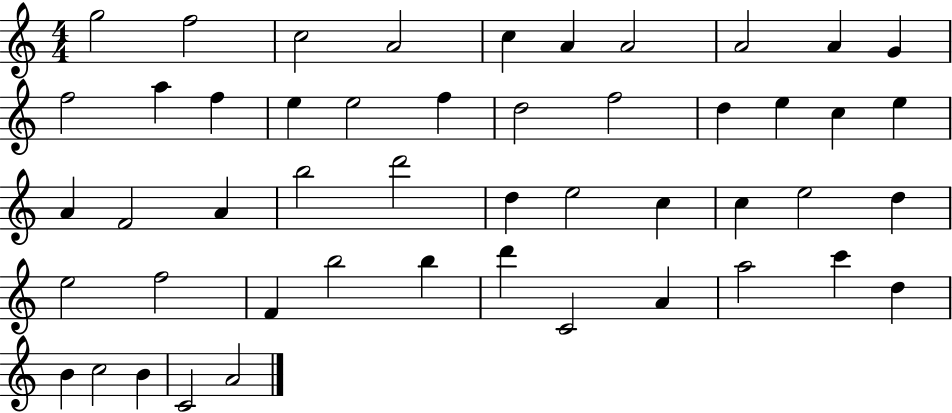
G5/h F5/h C5/h A4/h C5/q A4/q A4/h A4/h A4/q G4/q F5/h A5/q F5/q E5/q E5/h F5/q D5/h F5/h D5/q E5/q C5/q E5/q A4/q F4/h A4/q B5/h D6/h D5/q E5/h C5/q C5/q E5/h D5/q E5/h F5/h F4/q B5/h B5/q D6/q C4/h A4/q A5/h C6/q D5/q B4/q C5/h B4/q C4/h A4/h